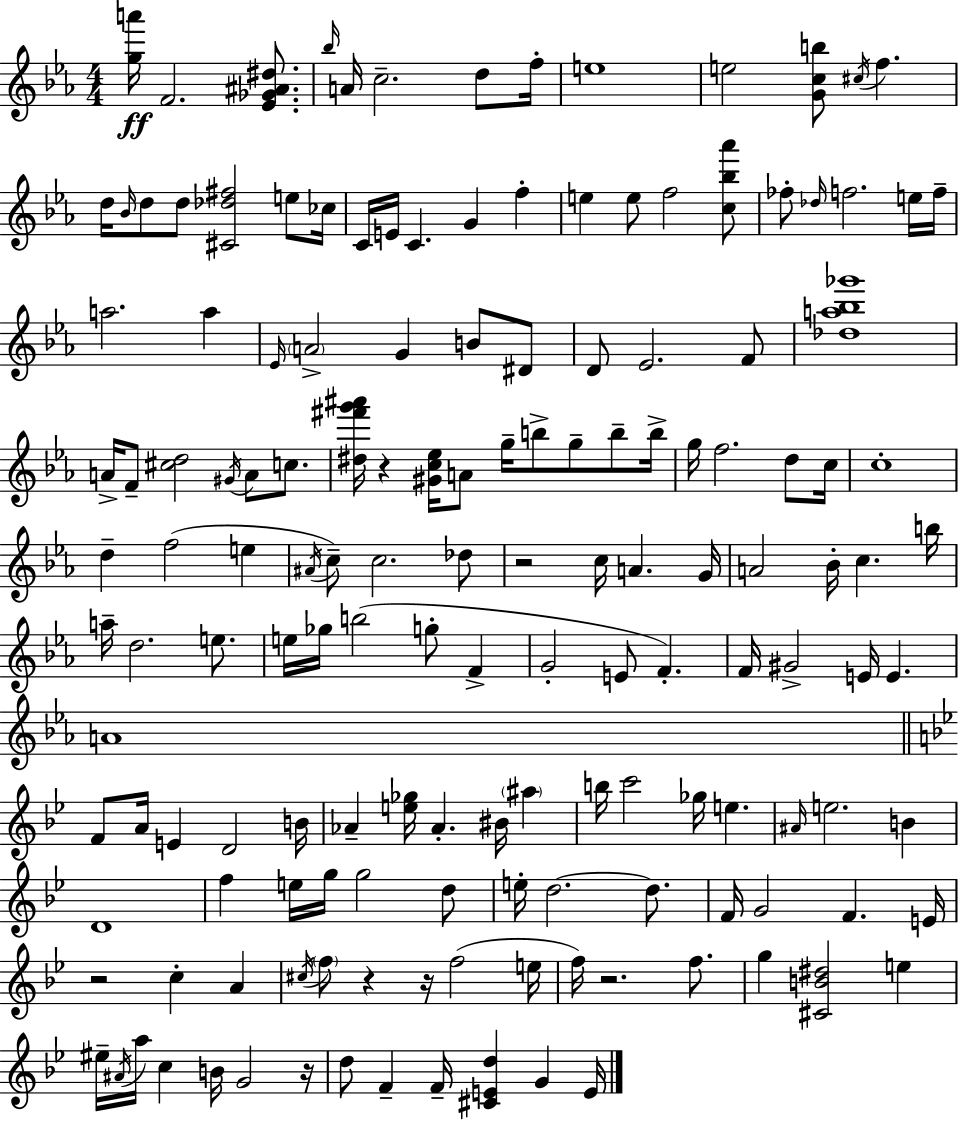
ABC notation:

X:1
T:
M:4/4
L:1/8
K:Eb
!ff![g=a']/2 F6 [E_G^A^d]3/2 | {b/2} =A/2 !tenuto!c6 d .f/2 | =e8 | =e4 [Gc=b] {/^c/2} f3 |
d/2 {B/2} d d [^C_d^f]4 =e _c/2 | C/2 =E/2 C3 G2 .f2 | =e2 =e f4 [cba'] | ._f {_d/2} =f6 =e/2 !tenuto!=f/2 |
=a6 =a2 | {E/2} !accent!=A4 G2 =B ^D | D E6 F | [_d=ab_g']8 |
!accent!=A/2 !tenuto!F [^cd]4 {/^G/2} =A =c3/2 | [^d^f'g'^a']/2 z2 [^Gce]/2 =A !tenuto!=g/2 !accent!=b !tenuto!=g !tenuto!=b !accent!=b/2 | g/2 f6 d c/2 | .c8 |
!tenuto!d2 (f4 =e2 | {/^A/2} !tenuto!c) c6 _d | z4 c/2 =A3 G/2 | =A4 .B/2 c3 =b/2 |
!tenuto!=a/2 d6 =e3/2 | =e/2 _g/2 (=b4 .=g !accent!F2 | .G4 =E .F3) | F/2 !accent!^G4 =E/2 =E3 |
=A8 ||
K:Bb
F A/2 =E2 D4 =B/2 | !tenuto!_A2 [=e_g]/2 ._A3 ^B/2 ^a2 | =b/2 c'4 _g/2 =e3 | {^A/2} =e6 =B2 |
D8 | f2 =e/2 g/2 g4 d | .=e/2 d6- d3/2 | F/2 G4 F3 =E/2 |
z4 .c2 A2 | {/^c/2} f z2 z/2 (f4 =e/2 | f/2) z6 f3/2 | g2 [^C=B^d]4 =e2 |
!tenuto!^e/2 {/^A/2} =a/2 c2 =B/2 G4 z/2 | d !tenuto!F2 !tenuto!F/2 [^C=Ed]2 G2 =E/2 |]